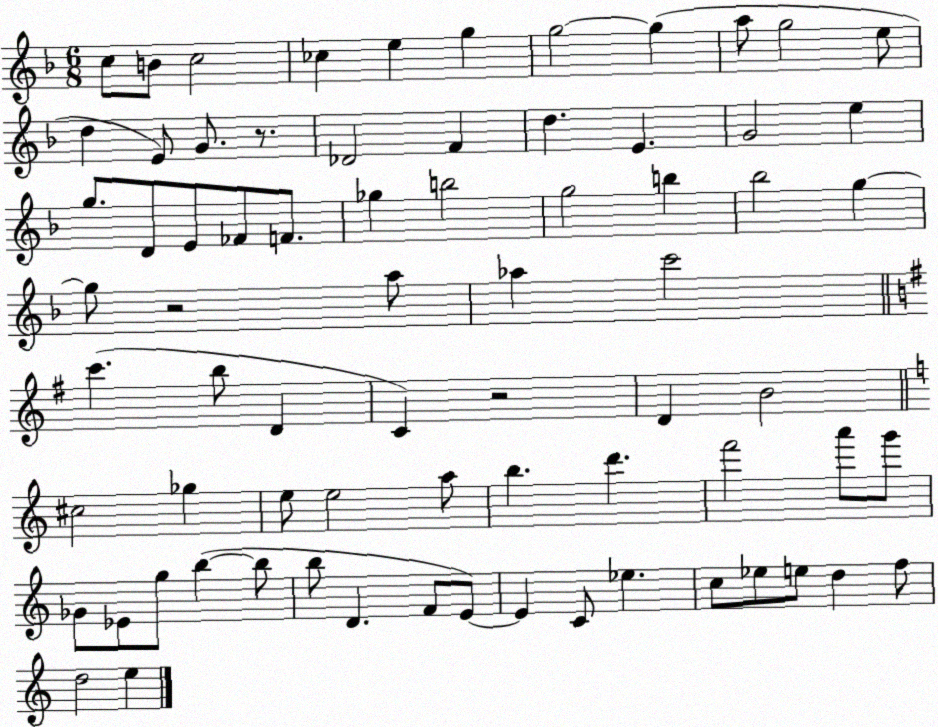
X:1
T:
M:6/8
L:1/8
K:F
c =B c4 | _c2 e2 g2 | g4- (g2 | a g4 e |
d2 E) G3/2 z3/2 | _D4 F2 | d3 E3 | G4 e2 |
g3/2 D E _F =F3/2 | _g2 =b4 | g4 =b2 | b4 g2- |
g z4 a | _a2 c'4 ||
K:G
(c'3 b D2 | C2) z4 | D2 B4 ||
K:C
^c4 _g2 | e e4 a | b3 d'3 | f'4 a' g' |
_G _E =g (b2- b | b D3 F E-) | E2 C _e3 | c _e =e d2 f |
d4 e2 |]